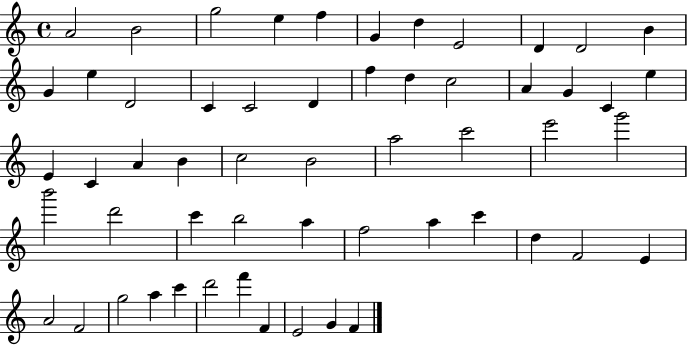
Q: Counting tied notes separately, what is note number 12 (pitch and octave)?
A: G4